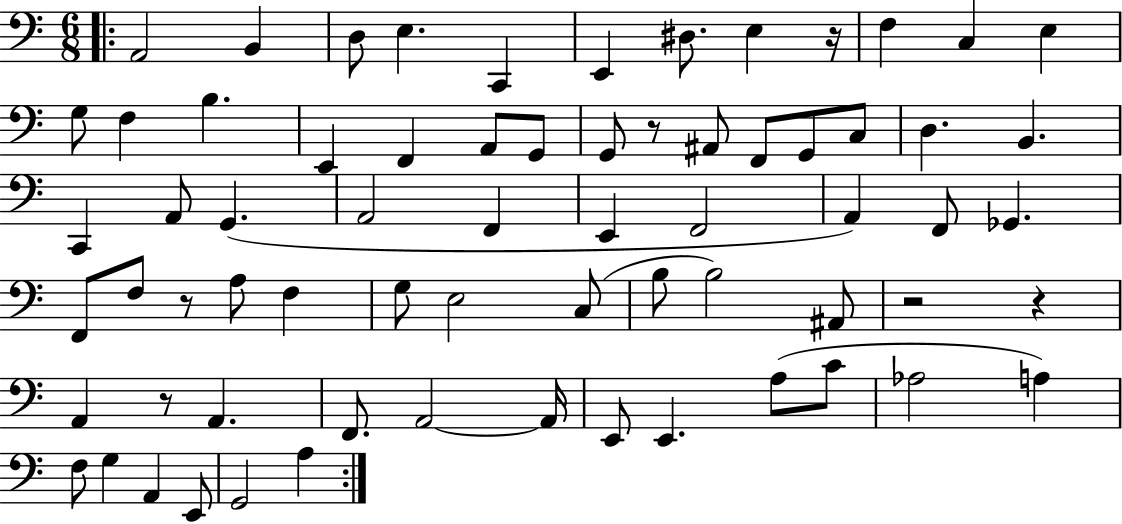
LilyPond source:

{
  \clef bass
  \numericTimeSignature
  \time 6/8
  \key c \major
  \repeat volta 2 { \bar ".|:" a,2 b,4 | d8 e4. c,4 | e,4 dis8. e4 r16 | f4 c4 e4 | \break g8 f4 b4. | e,4 f,4 a,8 g,8 | g,8 r8 ais,8 f,8 g,8 c8 | d4. b,4. | \break c,4 a,8 g,4.( | a,2 f,4 | e,4 f,2 | a,4) f,8 ges,4. | \break f,8 f8 r8 a8 f4 | g8 e2 c8( | b8 b2) ais,8 | r2 r4 | \break a,4 r8 a,4. | f,8. a,2~ a,16 | e,8 e,4. a8( c'8 | aes2 a4) | \break f8 g4 a,4 e,8 | g,2 a4 | }
}